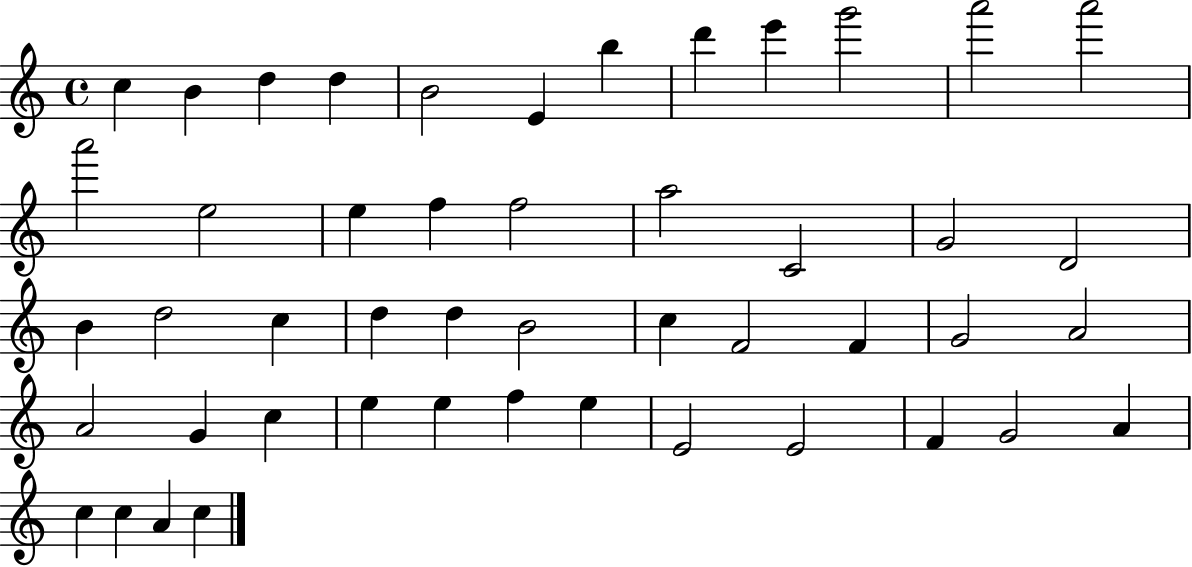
{
  \clef treble
  \time 4/4
  \defaultTimeSignature
  \key c \major
  c''4 b'4 d''4 d''4 | b'2 e'4 b''4 | d'''4 e'''4 g'''2 | a'''2 a'''2 | \break a'''2 e''2 | e''4 f''4 f''2 | a''2 c'2 | g'2 d'2 | \break b'4 d''2 c''4 | d''4 d''4 b'2 | c''4 f'2 f'4 | g'2 a'2 | \break a'2 g'4 c''4 | e''4 e''4 f''4 e''4 | e'2 e'2 | f'4 g'2 a'4 | \break c''4 c''4 a'4 c''4 | \bar "|."
}